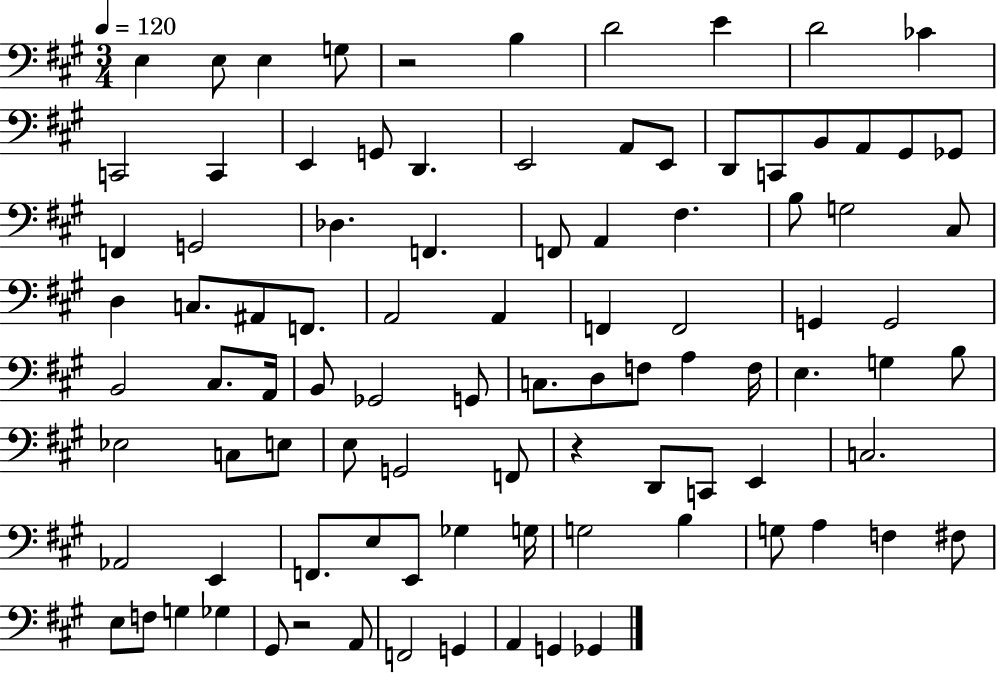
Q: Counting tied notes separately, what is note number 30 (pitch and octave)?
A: F#3